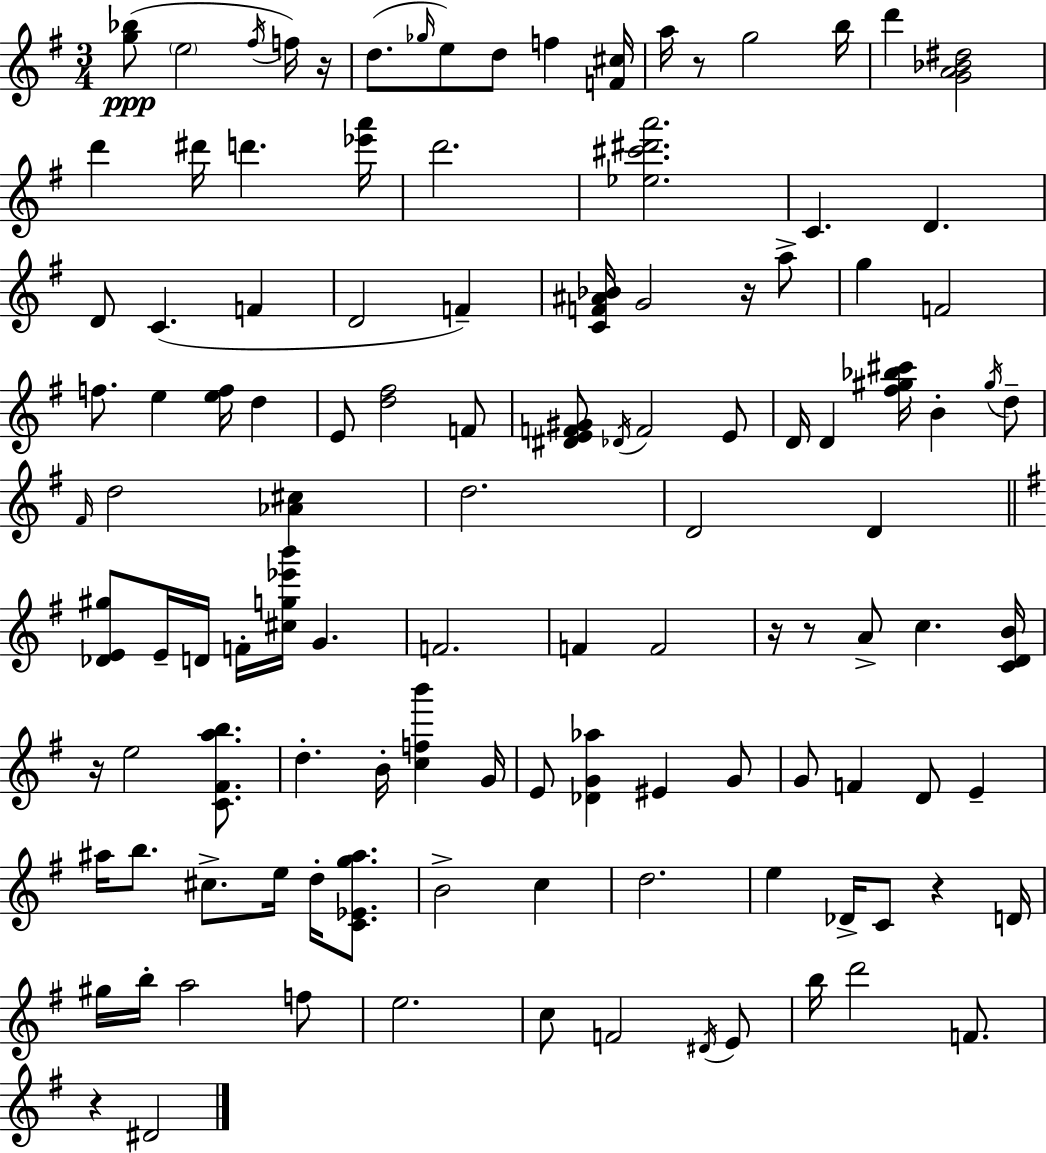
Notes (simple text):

[G5,Bb5]/e E5/h {F#5/s} F5/s R/s D5/e. {Gb5/s} E5/e D5/e F5/q [F4,C#5]/s A5/s R/e G5/h B5/s D6/q [G4,A4,Bb4,D#5]/h D6/q D#6/s D6/q. [Eb6,A6]/s D6/h. [Eb5,C#6,D#6,A6]/h. C4/q. D4/q. D4/e C4/q. F4/q D4/h F4/q [C4,F4,A#4,Bb4]/s G4/h R/s A5/e G5/q F4/h F5/e. E5/q [E5,F5]/s D5/q E4/e [D5,F#5]/h F4/e [D#4,E4,F4,G#4]/e {Db4/s} F4/h E4/e D4/s D4/q [F#5,G#5,Bb5,C#6]/s B4/q {G#5/s} D5/e {F#4/s} D5/h [Ab4,C#5]/q D5/h. D4/h D4/q [Db4,E4,G#5]/e E4/s D4/s F4/s [C#5,G5,Eb6,B6]/s G4/q. F4/h. F4/q F4/h R/s R/e A4/e C5/q. [C4,D4,B4]/s R/s E5/h [C4,F#4,A5,B5]/e. D5/q. B4/s [C5,F5,B6]/q G4/s E4/e [Db4,G4,Ab5]/q E#4/q G4/e G4/e F4/q D4/e E4/q A#5/s B5/e. C#5/e. E5/s D5/s [C4,Eb4,G5,A#5]/e. B4/h C5/q D5/h. E5/q Db4/s C4/e R/q D4/s G#5/s B5/s A5/h F5/e E5/h. C5/e F4/h {D#4/s} E4/e B5/s D6/h F4/e. R/q D#4/h